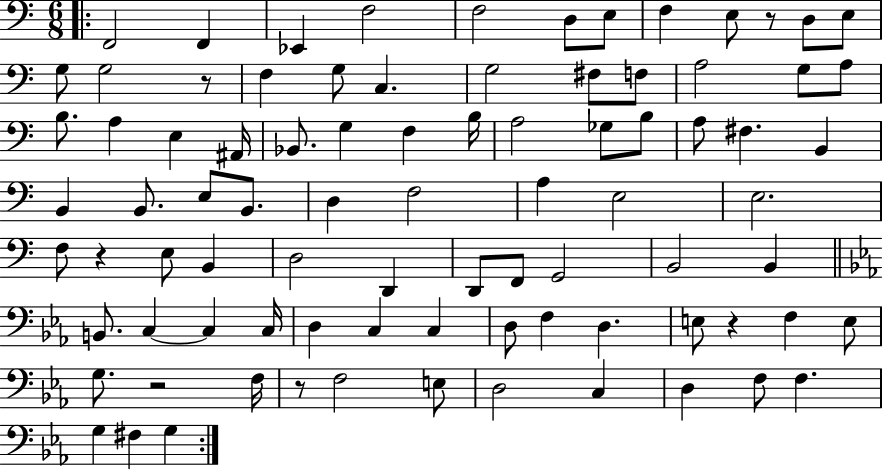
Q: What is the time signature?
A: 6/8